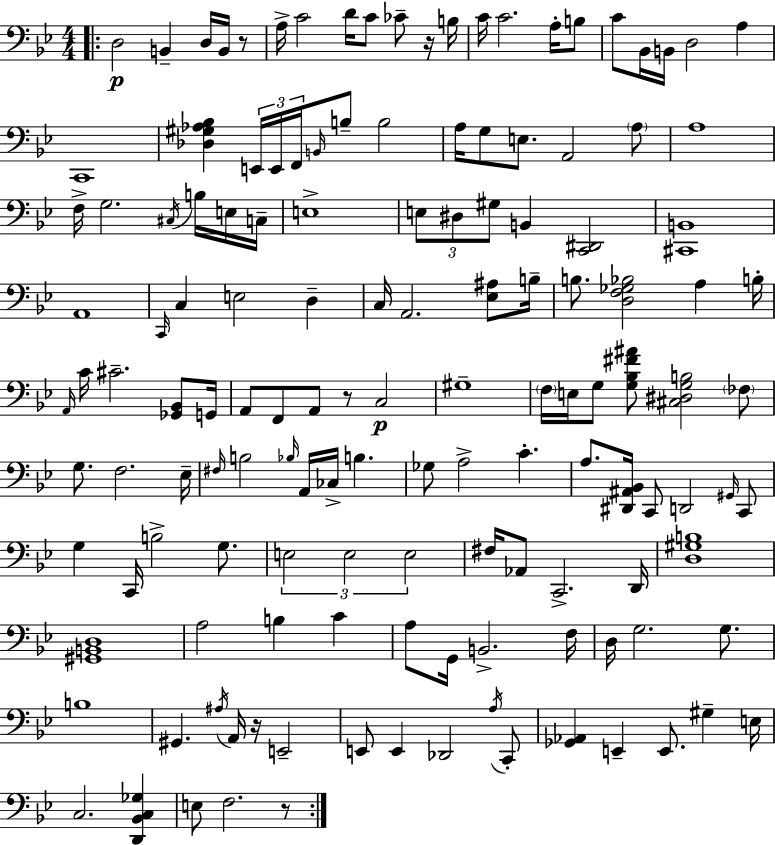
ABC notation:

X:1
T:
M:4/4
L:1/8
K:Bb clef=bass
|: !p!D,4 !tenuto!=B,,2 D,/2 =B,,/2 z | !accent!A,/2 C4 D/2 C !tenuto!_C z/2 =B,/2 | C/2 C6 .A,/2 =B, | C B,,/2 =B,,/2 D,4 A,2 |
C,,8 | [_D,^G,_A,B,]2 (3=E,,/2 =E,,/2 F,,/2 {=B,,/2} !tenuto!=B, =B,4 | A,/2 G, =E,3/2 A,,4 A, | A,8 |
!accent!F,/2 G,6 {/^C,/2} =B,/2 =E,/2 !tenuto!=C,/2 | !accent!=E,8 | (3=E, ^D, ^G, =B,,2 [C,,^D,,]4 | [^C,,=B,,]8 |
A,,8 | {C,,/2} C,2 =E,4 !tenuto!D,2 | C,/2 A,,6 [E,^A,] !tenuto!=B,/2 | =B,3/2 [D,F,_G,_B,]4 A,2 .=B,/2 |
{A,,/2} C/2 !tenuto!^C6 [_G,,B,,] =G,,/2 | A,, F,, A,, z !p!C,4 | !tenuto!^G,8 | F,/2 =E,/2 G, [G,B,^F^A] [^C,^D,G,=B,]4 _F, |
G,3/2 F,6 !tenuto!E,/2 | {^F,/2} =B,4 {_B,/2} A,,/2 !accent!_C,/2 =B,3 | _G, !accent!A,4 .C3 | A,3/2 [^D,,^A,,B,,]/2 C,, =D,,4 {^G,,/2} C,, |
G,2 C,,/2 !accent!=B,4 G,3/2 | (3=E,4 =E,4 =E,4 | ^F,/2 _A,, !accent!C,,6 D,,/2 | [D,^G,=B,]8 |
[^G,,=B,,D,]8 | A,4 =B,2 C2 | A, G,,/2 !accent!=B,,6 F,/2 | D,/2 G,6 G,3/2 |
=B,8 | ^G,,3 {/^A,/2} =A,,/2 z/2 !tenuto!=E,,4 | =E,, =E,,2 _D,,4 {/A,/2} .C,, | [_G,,_A,,]2 !tenuto!=E,,2 =E,,3/2 !tenuto!^G,2 =E,/2 |
C,6 [D,,B,,C,_G,]2 | =E, F,6 z :|